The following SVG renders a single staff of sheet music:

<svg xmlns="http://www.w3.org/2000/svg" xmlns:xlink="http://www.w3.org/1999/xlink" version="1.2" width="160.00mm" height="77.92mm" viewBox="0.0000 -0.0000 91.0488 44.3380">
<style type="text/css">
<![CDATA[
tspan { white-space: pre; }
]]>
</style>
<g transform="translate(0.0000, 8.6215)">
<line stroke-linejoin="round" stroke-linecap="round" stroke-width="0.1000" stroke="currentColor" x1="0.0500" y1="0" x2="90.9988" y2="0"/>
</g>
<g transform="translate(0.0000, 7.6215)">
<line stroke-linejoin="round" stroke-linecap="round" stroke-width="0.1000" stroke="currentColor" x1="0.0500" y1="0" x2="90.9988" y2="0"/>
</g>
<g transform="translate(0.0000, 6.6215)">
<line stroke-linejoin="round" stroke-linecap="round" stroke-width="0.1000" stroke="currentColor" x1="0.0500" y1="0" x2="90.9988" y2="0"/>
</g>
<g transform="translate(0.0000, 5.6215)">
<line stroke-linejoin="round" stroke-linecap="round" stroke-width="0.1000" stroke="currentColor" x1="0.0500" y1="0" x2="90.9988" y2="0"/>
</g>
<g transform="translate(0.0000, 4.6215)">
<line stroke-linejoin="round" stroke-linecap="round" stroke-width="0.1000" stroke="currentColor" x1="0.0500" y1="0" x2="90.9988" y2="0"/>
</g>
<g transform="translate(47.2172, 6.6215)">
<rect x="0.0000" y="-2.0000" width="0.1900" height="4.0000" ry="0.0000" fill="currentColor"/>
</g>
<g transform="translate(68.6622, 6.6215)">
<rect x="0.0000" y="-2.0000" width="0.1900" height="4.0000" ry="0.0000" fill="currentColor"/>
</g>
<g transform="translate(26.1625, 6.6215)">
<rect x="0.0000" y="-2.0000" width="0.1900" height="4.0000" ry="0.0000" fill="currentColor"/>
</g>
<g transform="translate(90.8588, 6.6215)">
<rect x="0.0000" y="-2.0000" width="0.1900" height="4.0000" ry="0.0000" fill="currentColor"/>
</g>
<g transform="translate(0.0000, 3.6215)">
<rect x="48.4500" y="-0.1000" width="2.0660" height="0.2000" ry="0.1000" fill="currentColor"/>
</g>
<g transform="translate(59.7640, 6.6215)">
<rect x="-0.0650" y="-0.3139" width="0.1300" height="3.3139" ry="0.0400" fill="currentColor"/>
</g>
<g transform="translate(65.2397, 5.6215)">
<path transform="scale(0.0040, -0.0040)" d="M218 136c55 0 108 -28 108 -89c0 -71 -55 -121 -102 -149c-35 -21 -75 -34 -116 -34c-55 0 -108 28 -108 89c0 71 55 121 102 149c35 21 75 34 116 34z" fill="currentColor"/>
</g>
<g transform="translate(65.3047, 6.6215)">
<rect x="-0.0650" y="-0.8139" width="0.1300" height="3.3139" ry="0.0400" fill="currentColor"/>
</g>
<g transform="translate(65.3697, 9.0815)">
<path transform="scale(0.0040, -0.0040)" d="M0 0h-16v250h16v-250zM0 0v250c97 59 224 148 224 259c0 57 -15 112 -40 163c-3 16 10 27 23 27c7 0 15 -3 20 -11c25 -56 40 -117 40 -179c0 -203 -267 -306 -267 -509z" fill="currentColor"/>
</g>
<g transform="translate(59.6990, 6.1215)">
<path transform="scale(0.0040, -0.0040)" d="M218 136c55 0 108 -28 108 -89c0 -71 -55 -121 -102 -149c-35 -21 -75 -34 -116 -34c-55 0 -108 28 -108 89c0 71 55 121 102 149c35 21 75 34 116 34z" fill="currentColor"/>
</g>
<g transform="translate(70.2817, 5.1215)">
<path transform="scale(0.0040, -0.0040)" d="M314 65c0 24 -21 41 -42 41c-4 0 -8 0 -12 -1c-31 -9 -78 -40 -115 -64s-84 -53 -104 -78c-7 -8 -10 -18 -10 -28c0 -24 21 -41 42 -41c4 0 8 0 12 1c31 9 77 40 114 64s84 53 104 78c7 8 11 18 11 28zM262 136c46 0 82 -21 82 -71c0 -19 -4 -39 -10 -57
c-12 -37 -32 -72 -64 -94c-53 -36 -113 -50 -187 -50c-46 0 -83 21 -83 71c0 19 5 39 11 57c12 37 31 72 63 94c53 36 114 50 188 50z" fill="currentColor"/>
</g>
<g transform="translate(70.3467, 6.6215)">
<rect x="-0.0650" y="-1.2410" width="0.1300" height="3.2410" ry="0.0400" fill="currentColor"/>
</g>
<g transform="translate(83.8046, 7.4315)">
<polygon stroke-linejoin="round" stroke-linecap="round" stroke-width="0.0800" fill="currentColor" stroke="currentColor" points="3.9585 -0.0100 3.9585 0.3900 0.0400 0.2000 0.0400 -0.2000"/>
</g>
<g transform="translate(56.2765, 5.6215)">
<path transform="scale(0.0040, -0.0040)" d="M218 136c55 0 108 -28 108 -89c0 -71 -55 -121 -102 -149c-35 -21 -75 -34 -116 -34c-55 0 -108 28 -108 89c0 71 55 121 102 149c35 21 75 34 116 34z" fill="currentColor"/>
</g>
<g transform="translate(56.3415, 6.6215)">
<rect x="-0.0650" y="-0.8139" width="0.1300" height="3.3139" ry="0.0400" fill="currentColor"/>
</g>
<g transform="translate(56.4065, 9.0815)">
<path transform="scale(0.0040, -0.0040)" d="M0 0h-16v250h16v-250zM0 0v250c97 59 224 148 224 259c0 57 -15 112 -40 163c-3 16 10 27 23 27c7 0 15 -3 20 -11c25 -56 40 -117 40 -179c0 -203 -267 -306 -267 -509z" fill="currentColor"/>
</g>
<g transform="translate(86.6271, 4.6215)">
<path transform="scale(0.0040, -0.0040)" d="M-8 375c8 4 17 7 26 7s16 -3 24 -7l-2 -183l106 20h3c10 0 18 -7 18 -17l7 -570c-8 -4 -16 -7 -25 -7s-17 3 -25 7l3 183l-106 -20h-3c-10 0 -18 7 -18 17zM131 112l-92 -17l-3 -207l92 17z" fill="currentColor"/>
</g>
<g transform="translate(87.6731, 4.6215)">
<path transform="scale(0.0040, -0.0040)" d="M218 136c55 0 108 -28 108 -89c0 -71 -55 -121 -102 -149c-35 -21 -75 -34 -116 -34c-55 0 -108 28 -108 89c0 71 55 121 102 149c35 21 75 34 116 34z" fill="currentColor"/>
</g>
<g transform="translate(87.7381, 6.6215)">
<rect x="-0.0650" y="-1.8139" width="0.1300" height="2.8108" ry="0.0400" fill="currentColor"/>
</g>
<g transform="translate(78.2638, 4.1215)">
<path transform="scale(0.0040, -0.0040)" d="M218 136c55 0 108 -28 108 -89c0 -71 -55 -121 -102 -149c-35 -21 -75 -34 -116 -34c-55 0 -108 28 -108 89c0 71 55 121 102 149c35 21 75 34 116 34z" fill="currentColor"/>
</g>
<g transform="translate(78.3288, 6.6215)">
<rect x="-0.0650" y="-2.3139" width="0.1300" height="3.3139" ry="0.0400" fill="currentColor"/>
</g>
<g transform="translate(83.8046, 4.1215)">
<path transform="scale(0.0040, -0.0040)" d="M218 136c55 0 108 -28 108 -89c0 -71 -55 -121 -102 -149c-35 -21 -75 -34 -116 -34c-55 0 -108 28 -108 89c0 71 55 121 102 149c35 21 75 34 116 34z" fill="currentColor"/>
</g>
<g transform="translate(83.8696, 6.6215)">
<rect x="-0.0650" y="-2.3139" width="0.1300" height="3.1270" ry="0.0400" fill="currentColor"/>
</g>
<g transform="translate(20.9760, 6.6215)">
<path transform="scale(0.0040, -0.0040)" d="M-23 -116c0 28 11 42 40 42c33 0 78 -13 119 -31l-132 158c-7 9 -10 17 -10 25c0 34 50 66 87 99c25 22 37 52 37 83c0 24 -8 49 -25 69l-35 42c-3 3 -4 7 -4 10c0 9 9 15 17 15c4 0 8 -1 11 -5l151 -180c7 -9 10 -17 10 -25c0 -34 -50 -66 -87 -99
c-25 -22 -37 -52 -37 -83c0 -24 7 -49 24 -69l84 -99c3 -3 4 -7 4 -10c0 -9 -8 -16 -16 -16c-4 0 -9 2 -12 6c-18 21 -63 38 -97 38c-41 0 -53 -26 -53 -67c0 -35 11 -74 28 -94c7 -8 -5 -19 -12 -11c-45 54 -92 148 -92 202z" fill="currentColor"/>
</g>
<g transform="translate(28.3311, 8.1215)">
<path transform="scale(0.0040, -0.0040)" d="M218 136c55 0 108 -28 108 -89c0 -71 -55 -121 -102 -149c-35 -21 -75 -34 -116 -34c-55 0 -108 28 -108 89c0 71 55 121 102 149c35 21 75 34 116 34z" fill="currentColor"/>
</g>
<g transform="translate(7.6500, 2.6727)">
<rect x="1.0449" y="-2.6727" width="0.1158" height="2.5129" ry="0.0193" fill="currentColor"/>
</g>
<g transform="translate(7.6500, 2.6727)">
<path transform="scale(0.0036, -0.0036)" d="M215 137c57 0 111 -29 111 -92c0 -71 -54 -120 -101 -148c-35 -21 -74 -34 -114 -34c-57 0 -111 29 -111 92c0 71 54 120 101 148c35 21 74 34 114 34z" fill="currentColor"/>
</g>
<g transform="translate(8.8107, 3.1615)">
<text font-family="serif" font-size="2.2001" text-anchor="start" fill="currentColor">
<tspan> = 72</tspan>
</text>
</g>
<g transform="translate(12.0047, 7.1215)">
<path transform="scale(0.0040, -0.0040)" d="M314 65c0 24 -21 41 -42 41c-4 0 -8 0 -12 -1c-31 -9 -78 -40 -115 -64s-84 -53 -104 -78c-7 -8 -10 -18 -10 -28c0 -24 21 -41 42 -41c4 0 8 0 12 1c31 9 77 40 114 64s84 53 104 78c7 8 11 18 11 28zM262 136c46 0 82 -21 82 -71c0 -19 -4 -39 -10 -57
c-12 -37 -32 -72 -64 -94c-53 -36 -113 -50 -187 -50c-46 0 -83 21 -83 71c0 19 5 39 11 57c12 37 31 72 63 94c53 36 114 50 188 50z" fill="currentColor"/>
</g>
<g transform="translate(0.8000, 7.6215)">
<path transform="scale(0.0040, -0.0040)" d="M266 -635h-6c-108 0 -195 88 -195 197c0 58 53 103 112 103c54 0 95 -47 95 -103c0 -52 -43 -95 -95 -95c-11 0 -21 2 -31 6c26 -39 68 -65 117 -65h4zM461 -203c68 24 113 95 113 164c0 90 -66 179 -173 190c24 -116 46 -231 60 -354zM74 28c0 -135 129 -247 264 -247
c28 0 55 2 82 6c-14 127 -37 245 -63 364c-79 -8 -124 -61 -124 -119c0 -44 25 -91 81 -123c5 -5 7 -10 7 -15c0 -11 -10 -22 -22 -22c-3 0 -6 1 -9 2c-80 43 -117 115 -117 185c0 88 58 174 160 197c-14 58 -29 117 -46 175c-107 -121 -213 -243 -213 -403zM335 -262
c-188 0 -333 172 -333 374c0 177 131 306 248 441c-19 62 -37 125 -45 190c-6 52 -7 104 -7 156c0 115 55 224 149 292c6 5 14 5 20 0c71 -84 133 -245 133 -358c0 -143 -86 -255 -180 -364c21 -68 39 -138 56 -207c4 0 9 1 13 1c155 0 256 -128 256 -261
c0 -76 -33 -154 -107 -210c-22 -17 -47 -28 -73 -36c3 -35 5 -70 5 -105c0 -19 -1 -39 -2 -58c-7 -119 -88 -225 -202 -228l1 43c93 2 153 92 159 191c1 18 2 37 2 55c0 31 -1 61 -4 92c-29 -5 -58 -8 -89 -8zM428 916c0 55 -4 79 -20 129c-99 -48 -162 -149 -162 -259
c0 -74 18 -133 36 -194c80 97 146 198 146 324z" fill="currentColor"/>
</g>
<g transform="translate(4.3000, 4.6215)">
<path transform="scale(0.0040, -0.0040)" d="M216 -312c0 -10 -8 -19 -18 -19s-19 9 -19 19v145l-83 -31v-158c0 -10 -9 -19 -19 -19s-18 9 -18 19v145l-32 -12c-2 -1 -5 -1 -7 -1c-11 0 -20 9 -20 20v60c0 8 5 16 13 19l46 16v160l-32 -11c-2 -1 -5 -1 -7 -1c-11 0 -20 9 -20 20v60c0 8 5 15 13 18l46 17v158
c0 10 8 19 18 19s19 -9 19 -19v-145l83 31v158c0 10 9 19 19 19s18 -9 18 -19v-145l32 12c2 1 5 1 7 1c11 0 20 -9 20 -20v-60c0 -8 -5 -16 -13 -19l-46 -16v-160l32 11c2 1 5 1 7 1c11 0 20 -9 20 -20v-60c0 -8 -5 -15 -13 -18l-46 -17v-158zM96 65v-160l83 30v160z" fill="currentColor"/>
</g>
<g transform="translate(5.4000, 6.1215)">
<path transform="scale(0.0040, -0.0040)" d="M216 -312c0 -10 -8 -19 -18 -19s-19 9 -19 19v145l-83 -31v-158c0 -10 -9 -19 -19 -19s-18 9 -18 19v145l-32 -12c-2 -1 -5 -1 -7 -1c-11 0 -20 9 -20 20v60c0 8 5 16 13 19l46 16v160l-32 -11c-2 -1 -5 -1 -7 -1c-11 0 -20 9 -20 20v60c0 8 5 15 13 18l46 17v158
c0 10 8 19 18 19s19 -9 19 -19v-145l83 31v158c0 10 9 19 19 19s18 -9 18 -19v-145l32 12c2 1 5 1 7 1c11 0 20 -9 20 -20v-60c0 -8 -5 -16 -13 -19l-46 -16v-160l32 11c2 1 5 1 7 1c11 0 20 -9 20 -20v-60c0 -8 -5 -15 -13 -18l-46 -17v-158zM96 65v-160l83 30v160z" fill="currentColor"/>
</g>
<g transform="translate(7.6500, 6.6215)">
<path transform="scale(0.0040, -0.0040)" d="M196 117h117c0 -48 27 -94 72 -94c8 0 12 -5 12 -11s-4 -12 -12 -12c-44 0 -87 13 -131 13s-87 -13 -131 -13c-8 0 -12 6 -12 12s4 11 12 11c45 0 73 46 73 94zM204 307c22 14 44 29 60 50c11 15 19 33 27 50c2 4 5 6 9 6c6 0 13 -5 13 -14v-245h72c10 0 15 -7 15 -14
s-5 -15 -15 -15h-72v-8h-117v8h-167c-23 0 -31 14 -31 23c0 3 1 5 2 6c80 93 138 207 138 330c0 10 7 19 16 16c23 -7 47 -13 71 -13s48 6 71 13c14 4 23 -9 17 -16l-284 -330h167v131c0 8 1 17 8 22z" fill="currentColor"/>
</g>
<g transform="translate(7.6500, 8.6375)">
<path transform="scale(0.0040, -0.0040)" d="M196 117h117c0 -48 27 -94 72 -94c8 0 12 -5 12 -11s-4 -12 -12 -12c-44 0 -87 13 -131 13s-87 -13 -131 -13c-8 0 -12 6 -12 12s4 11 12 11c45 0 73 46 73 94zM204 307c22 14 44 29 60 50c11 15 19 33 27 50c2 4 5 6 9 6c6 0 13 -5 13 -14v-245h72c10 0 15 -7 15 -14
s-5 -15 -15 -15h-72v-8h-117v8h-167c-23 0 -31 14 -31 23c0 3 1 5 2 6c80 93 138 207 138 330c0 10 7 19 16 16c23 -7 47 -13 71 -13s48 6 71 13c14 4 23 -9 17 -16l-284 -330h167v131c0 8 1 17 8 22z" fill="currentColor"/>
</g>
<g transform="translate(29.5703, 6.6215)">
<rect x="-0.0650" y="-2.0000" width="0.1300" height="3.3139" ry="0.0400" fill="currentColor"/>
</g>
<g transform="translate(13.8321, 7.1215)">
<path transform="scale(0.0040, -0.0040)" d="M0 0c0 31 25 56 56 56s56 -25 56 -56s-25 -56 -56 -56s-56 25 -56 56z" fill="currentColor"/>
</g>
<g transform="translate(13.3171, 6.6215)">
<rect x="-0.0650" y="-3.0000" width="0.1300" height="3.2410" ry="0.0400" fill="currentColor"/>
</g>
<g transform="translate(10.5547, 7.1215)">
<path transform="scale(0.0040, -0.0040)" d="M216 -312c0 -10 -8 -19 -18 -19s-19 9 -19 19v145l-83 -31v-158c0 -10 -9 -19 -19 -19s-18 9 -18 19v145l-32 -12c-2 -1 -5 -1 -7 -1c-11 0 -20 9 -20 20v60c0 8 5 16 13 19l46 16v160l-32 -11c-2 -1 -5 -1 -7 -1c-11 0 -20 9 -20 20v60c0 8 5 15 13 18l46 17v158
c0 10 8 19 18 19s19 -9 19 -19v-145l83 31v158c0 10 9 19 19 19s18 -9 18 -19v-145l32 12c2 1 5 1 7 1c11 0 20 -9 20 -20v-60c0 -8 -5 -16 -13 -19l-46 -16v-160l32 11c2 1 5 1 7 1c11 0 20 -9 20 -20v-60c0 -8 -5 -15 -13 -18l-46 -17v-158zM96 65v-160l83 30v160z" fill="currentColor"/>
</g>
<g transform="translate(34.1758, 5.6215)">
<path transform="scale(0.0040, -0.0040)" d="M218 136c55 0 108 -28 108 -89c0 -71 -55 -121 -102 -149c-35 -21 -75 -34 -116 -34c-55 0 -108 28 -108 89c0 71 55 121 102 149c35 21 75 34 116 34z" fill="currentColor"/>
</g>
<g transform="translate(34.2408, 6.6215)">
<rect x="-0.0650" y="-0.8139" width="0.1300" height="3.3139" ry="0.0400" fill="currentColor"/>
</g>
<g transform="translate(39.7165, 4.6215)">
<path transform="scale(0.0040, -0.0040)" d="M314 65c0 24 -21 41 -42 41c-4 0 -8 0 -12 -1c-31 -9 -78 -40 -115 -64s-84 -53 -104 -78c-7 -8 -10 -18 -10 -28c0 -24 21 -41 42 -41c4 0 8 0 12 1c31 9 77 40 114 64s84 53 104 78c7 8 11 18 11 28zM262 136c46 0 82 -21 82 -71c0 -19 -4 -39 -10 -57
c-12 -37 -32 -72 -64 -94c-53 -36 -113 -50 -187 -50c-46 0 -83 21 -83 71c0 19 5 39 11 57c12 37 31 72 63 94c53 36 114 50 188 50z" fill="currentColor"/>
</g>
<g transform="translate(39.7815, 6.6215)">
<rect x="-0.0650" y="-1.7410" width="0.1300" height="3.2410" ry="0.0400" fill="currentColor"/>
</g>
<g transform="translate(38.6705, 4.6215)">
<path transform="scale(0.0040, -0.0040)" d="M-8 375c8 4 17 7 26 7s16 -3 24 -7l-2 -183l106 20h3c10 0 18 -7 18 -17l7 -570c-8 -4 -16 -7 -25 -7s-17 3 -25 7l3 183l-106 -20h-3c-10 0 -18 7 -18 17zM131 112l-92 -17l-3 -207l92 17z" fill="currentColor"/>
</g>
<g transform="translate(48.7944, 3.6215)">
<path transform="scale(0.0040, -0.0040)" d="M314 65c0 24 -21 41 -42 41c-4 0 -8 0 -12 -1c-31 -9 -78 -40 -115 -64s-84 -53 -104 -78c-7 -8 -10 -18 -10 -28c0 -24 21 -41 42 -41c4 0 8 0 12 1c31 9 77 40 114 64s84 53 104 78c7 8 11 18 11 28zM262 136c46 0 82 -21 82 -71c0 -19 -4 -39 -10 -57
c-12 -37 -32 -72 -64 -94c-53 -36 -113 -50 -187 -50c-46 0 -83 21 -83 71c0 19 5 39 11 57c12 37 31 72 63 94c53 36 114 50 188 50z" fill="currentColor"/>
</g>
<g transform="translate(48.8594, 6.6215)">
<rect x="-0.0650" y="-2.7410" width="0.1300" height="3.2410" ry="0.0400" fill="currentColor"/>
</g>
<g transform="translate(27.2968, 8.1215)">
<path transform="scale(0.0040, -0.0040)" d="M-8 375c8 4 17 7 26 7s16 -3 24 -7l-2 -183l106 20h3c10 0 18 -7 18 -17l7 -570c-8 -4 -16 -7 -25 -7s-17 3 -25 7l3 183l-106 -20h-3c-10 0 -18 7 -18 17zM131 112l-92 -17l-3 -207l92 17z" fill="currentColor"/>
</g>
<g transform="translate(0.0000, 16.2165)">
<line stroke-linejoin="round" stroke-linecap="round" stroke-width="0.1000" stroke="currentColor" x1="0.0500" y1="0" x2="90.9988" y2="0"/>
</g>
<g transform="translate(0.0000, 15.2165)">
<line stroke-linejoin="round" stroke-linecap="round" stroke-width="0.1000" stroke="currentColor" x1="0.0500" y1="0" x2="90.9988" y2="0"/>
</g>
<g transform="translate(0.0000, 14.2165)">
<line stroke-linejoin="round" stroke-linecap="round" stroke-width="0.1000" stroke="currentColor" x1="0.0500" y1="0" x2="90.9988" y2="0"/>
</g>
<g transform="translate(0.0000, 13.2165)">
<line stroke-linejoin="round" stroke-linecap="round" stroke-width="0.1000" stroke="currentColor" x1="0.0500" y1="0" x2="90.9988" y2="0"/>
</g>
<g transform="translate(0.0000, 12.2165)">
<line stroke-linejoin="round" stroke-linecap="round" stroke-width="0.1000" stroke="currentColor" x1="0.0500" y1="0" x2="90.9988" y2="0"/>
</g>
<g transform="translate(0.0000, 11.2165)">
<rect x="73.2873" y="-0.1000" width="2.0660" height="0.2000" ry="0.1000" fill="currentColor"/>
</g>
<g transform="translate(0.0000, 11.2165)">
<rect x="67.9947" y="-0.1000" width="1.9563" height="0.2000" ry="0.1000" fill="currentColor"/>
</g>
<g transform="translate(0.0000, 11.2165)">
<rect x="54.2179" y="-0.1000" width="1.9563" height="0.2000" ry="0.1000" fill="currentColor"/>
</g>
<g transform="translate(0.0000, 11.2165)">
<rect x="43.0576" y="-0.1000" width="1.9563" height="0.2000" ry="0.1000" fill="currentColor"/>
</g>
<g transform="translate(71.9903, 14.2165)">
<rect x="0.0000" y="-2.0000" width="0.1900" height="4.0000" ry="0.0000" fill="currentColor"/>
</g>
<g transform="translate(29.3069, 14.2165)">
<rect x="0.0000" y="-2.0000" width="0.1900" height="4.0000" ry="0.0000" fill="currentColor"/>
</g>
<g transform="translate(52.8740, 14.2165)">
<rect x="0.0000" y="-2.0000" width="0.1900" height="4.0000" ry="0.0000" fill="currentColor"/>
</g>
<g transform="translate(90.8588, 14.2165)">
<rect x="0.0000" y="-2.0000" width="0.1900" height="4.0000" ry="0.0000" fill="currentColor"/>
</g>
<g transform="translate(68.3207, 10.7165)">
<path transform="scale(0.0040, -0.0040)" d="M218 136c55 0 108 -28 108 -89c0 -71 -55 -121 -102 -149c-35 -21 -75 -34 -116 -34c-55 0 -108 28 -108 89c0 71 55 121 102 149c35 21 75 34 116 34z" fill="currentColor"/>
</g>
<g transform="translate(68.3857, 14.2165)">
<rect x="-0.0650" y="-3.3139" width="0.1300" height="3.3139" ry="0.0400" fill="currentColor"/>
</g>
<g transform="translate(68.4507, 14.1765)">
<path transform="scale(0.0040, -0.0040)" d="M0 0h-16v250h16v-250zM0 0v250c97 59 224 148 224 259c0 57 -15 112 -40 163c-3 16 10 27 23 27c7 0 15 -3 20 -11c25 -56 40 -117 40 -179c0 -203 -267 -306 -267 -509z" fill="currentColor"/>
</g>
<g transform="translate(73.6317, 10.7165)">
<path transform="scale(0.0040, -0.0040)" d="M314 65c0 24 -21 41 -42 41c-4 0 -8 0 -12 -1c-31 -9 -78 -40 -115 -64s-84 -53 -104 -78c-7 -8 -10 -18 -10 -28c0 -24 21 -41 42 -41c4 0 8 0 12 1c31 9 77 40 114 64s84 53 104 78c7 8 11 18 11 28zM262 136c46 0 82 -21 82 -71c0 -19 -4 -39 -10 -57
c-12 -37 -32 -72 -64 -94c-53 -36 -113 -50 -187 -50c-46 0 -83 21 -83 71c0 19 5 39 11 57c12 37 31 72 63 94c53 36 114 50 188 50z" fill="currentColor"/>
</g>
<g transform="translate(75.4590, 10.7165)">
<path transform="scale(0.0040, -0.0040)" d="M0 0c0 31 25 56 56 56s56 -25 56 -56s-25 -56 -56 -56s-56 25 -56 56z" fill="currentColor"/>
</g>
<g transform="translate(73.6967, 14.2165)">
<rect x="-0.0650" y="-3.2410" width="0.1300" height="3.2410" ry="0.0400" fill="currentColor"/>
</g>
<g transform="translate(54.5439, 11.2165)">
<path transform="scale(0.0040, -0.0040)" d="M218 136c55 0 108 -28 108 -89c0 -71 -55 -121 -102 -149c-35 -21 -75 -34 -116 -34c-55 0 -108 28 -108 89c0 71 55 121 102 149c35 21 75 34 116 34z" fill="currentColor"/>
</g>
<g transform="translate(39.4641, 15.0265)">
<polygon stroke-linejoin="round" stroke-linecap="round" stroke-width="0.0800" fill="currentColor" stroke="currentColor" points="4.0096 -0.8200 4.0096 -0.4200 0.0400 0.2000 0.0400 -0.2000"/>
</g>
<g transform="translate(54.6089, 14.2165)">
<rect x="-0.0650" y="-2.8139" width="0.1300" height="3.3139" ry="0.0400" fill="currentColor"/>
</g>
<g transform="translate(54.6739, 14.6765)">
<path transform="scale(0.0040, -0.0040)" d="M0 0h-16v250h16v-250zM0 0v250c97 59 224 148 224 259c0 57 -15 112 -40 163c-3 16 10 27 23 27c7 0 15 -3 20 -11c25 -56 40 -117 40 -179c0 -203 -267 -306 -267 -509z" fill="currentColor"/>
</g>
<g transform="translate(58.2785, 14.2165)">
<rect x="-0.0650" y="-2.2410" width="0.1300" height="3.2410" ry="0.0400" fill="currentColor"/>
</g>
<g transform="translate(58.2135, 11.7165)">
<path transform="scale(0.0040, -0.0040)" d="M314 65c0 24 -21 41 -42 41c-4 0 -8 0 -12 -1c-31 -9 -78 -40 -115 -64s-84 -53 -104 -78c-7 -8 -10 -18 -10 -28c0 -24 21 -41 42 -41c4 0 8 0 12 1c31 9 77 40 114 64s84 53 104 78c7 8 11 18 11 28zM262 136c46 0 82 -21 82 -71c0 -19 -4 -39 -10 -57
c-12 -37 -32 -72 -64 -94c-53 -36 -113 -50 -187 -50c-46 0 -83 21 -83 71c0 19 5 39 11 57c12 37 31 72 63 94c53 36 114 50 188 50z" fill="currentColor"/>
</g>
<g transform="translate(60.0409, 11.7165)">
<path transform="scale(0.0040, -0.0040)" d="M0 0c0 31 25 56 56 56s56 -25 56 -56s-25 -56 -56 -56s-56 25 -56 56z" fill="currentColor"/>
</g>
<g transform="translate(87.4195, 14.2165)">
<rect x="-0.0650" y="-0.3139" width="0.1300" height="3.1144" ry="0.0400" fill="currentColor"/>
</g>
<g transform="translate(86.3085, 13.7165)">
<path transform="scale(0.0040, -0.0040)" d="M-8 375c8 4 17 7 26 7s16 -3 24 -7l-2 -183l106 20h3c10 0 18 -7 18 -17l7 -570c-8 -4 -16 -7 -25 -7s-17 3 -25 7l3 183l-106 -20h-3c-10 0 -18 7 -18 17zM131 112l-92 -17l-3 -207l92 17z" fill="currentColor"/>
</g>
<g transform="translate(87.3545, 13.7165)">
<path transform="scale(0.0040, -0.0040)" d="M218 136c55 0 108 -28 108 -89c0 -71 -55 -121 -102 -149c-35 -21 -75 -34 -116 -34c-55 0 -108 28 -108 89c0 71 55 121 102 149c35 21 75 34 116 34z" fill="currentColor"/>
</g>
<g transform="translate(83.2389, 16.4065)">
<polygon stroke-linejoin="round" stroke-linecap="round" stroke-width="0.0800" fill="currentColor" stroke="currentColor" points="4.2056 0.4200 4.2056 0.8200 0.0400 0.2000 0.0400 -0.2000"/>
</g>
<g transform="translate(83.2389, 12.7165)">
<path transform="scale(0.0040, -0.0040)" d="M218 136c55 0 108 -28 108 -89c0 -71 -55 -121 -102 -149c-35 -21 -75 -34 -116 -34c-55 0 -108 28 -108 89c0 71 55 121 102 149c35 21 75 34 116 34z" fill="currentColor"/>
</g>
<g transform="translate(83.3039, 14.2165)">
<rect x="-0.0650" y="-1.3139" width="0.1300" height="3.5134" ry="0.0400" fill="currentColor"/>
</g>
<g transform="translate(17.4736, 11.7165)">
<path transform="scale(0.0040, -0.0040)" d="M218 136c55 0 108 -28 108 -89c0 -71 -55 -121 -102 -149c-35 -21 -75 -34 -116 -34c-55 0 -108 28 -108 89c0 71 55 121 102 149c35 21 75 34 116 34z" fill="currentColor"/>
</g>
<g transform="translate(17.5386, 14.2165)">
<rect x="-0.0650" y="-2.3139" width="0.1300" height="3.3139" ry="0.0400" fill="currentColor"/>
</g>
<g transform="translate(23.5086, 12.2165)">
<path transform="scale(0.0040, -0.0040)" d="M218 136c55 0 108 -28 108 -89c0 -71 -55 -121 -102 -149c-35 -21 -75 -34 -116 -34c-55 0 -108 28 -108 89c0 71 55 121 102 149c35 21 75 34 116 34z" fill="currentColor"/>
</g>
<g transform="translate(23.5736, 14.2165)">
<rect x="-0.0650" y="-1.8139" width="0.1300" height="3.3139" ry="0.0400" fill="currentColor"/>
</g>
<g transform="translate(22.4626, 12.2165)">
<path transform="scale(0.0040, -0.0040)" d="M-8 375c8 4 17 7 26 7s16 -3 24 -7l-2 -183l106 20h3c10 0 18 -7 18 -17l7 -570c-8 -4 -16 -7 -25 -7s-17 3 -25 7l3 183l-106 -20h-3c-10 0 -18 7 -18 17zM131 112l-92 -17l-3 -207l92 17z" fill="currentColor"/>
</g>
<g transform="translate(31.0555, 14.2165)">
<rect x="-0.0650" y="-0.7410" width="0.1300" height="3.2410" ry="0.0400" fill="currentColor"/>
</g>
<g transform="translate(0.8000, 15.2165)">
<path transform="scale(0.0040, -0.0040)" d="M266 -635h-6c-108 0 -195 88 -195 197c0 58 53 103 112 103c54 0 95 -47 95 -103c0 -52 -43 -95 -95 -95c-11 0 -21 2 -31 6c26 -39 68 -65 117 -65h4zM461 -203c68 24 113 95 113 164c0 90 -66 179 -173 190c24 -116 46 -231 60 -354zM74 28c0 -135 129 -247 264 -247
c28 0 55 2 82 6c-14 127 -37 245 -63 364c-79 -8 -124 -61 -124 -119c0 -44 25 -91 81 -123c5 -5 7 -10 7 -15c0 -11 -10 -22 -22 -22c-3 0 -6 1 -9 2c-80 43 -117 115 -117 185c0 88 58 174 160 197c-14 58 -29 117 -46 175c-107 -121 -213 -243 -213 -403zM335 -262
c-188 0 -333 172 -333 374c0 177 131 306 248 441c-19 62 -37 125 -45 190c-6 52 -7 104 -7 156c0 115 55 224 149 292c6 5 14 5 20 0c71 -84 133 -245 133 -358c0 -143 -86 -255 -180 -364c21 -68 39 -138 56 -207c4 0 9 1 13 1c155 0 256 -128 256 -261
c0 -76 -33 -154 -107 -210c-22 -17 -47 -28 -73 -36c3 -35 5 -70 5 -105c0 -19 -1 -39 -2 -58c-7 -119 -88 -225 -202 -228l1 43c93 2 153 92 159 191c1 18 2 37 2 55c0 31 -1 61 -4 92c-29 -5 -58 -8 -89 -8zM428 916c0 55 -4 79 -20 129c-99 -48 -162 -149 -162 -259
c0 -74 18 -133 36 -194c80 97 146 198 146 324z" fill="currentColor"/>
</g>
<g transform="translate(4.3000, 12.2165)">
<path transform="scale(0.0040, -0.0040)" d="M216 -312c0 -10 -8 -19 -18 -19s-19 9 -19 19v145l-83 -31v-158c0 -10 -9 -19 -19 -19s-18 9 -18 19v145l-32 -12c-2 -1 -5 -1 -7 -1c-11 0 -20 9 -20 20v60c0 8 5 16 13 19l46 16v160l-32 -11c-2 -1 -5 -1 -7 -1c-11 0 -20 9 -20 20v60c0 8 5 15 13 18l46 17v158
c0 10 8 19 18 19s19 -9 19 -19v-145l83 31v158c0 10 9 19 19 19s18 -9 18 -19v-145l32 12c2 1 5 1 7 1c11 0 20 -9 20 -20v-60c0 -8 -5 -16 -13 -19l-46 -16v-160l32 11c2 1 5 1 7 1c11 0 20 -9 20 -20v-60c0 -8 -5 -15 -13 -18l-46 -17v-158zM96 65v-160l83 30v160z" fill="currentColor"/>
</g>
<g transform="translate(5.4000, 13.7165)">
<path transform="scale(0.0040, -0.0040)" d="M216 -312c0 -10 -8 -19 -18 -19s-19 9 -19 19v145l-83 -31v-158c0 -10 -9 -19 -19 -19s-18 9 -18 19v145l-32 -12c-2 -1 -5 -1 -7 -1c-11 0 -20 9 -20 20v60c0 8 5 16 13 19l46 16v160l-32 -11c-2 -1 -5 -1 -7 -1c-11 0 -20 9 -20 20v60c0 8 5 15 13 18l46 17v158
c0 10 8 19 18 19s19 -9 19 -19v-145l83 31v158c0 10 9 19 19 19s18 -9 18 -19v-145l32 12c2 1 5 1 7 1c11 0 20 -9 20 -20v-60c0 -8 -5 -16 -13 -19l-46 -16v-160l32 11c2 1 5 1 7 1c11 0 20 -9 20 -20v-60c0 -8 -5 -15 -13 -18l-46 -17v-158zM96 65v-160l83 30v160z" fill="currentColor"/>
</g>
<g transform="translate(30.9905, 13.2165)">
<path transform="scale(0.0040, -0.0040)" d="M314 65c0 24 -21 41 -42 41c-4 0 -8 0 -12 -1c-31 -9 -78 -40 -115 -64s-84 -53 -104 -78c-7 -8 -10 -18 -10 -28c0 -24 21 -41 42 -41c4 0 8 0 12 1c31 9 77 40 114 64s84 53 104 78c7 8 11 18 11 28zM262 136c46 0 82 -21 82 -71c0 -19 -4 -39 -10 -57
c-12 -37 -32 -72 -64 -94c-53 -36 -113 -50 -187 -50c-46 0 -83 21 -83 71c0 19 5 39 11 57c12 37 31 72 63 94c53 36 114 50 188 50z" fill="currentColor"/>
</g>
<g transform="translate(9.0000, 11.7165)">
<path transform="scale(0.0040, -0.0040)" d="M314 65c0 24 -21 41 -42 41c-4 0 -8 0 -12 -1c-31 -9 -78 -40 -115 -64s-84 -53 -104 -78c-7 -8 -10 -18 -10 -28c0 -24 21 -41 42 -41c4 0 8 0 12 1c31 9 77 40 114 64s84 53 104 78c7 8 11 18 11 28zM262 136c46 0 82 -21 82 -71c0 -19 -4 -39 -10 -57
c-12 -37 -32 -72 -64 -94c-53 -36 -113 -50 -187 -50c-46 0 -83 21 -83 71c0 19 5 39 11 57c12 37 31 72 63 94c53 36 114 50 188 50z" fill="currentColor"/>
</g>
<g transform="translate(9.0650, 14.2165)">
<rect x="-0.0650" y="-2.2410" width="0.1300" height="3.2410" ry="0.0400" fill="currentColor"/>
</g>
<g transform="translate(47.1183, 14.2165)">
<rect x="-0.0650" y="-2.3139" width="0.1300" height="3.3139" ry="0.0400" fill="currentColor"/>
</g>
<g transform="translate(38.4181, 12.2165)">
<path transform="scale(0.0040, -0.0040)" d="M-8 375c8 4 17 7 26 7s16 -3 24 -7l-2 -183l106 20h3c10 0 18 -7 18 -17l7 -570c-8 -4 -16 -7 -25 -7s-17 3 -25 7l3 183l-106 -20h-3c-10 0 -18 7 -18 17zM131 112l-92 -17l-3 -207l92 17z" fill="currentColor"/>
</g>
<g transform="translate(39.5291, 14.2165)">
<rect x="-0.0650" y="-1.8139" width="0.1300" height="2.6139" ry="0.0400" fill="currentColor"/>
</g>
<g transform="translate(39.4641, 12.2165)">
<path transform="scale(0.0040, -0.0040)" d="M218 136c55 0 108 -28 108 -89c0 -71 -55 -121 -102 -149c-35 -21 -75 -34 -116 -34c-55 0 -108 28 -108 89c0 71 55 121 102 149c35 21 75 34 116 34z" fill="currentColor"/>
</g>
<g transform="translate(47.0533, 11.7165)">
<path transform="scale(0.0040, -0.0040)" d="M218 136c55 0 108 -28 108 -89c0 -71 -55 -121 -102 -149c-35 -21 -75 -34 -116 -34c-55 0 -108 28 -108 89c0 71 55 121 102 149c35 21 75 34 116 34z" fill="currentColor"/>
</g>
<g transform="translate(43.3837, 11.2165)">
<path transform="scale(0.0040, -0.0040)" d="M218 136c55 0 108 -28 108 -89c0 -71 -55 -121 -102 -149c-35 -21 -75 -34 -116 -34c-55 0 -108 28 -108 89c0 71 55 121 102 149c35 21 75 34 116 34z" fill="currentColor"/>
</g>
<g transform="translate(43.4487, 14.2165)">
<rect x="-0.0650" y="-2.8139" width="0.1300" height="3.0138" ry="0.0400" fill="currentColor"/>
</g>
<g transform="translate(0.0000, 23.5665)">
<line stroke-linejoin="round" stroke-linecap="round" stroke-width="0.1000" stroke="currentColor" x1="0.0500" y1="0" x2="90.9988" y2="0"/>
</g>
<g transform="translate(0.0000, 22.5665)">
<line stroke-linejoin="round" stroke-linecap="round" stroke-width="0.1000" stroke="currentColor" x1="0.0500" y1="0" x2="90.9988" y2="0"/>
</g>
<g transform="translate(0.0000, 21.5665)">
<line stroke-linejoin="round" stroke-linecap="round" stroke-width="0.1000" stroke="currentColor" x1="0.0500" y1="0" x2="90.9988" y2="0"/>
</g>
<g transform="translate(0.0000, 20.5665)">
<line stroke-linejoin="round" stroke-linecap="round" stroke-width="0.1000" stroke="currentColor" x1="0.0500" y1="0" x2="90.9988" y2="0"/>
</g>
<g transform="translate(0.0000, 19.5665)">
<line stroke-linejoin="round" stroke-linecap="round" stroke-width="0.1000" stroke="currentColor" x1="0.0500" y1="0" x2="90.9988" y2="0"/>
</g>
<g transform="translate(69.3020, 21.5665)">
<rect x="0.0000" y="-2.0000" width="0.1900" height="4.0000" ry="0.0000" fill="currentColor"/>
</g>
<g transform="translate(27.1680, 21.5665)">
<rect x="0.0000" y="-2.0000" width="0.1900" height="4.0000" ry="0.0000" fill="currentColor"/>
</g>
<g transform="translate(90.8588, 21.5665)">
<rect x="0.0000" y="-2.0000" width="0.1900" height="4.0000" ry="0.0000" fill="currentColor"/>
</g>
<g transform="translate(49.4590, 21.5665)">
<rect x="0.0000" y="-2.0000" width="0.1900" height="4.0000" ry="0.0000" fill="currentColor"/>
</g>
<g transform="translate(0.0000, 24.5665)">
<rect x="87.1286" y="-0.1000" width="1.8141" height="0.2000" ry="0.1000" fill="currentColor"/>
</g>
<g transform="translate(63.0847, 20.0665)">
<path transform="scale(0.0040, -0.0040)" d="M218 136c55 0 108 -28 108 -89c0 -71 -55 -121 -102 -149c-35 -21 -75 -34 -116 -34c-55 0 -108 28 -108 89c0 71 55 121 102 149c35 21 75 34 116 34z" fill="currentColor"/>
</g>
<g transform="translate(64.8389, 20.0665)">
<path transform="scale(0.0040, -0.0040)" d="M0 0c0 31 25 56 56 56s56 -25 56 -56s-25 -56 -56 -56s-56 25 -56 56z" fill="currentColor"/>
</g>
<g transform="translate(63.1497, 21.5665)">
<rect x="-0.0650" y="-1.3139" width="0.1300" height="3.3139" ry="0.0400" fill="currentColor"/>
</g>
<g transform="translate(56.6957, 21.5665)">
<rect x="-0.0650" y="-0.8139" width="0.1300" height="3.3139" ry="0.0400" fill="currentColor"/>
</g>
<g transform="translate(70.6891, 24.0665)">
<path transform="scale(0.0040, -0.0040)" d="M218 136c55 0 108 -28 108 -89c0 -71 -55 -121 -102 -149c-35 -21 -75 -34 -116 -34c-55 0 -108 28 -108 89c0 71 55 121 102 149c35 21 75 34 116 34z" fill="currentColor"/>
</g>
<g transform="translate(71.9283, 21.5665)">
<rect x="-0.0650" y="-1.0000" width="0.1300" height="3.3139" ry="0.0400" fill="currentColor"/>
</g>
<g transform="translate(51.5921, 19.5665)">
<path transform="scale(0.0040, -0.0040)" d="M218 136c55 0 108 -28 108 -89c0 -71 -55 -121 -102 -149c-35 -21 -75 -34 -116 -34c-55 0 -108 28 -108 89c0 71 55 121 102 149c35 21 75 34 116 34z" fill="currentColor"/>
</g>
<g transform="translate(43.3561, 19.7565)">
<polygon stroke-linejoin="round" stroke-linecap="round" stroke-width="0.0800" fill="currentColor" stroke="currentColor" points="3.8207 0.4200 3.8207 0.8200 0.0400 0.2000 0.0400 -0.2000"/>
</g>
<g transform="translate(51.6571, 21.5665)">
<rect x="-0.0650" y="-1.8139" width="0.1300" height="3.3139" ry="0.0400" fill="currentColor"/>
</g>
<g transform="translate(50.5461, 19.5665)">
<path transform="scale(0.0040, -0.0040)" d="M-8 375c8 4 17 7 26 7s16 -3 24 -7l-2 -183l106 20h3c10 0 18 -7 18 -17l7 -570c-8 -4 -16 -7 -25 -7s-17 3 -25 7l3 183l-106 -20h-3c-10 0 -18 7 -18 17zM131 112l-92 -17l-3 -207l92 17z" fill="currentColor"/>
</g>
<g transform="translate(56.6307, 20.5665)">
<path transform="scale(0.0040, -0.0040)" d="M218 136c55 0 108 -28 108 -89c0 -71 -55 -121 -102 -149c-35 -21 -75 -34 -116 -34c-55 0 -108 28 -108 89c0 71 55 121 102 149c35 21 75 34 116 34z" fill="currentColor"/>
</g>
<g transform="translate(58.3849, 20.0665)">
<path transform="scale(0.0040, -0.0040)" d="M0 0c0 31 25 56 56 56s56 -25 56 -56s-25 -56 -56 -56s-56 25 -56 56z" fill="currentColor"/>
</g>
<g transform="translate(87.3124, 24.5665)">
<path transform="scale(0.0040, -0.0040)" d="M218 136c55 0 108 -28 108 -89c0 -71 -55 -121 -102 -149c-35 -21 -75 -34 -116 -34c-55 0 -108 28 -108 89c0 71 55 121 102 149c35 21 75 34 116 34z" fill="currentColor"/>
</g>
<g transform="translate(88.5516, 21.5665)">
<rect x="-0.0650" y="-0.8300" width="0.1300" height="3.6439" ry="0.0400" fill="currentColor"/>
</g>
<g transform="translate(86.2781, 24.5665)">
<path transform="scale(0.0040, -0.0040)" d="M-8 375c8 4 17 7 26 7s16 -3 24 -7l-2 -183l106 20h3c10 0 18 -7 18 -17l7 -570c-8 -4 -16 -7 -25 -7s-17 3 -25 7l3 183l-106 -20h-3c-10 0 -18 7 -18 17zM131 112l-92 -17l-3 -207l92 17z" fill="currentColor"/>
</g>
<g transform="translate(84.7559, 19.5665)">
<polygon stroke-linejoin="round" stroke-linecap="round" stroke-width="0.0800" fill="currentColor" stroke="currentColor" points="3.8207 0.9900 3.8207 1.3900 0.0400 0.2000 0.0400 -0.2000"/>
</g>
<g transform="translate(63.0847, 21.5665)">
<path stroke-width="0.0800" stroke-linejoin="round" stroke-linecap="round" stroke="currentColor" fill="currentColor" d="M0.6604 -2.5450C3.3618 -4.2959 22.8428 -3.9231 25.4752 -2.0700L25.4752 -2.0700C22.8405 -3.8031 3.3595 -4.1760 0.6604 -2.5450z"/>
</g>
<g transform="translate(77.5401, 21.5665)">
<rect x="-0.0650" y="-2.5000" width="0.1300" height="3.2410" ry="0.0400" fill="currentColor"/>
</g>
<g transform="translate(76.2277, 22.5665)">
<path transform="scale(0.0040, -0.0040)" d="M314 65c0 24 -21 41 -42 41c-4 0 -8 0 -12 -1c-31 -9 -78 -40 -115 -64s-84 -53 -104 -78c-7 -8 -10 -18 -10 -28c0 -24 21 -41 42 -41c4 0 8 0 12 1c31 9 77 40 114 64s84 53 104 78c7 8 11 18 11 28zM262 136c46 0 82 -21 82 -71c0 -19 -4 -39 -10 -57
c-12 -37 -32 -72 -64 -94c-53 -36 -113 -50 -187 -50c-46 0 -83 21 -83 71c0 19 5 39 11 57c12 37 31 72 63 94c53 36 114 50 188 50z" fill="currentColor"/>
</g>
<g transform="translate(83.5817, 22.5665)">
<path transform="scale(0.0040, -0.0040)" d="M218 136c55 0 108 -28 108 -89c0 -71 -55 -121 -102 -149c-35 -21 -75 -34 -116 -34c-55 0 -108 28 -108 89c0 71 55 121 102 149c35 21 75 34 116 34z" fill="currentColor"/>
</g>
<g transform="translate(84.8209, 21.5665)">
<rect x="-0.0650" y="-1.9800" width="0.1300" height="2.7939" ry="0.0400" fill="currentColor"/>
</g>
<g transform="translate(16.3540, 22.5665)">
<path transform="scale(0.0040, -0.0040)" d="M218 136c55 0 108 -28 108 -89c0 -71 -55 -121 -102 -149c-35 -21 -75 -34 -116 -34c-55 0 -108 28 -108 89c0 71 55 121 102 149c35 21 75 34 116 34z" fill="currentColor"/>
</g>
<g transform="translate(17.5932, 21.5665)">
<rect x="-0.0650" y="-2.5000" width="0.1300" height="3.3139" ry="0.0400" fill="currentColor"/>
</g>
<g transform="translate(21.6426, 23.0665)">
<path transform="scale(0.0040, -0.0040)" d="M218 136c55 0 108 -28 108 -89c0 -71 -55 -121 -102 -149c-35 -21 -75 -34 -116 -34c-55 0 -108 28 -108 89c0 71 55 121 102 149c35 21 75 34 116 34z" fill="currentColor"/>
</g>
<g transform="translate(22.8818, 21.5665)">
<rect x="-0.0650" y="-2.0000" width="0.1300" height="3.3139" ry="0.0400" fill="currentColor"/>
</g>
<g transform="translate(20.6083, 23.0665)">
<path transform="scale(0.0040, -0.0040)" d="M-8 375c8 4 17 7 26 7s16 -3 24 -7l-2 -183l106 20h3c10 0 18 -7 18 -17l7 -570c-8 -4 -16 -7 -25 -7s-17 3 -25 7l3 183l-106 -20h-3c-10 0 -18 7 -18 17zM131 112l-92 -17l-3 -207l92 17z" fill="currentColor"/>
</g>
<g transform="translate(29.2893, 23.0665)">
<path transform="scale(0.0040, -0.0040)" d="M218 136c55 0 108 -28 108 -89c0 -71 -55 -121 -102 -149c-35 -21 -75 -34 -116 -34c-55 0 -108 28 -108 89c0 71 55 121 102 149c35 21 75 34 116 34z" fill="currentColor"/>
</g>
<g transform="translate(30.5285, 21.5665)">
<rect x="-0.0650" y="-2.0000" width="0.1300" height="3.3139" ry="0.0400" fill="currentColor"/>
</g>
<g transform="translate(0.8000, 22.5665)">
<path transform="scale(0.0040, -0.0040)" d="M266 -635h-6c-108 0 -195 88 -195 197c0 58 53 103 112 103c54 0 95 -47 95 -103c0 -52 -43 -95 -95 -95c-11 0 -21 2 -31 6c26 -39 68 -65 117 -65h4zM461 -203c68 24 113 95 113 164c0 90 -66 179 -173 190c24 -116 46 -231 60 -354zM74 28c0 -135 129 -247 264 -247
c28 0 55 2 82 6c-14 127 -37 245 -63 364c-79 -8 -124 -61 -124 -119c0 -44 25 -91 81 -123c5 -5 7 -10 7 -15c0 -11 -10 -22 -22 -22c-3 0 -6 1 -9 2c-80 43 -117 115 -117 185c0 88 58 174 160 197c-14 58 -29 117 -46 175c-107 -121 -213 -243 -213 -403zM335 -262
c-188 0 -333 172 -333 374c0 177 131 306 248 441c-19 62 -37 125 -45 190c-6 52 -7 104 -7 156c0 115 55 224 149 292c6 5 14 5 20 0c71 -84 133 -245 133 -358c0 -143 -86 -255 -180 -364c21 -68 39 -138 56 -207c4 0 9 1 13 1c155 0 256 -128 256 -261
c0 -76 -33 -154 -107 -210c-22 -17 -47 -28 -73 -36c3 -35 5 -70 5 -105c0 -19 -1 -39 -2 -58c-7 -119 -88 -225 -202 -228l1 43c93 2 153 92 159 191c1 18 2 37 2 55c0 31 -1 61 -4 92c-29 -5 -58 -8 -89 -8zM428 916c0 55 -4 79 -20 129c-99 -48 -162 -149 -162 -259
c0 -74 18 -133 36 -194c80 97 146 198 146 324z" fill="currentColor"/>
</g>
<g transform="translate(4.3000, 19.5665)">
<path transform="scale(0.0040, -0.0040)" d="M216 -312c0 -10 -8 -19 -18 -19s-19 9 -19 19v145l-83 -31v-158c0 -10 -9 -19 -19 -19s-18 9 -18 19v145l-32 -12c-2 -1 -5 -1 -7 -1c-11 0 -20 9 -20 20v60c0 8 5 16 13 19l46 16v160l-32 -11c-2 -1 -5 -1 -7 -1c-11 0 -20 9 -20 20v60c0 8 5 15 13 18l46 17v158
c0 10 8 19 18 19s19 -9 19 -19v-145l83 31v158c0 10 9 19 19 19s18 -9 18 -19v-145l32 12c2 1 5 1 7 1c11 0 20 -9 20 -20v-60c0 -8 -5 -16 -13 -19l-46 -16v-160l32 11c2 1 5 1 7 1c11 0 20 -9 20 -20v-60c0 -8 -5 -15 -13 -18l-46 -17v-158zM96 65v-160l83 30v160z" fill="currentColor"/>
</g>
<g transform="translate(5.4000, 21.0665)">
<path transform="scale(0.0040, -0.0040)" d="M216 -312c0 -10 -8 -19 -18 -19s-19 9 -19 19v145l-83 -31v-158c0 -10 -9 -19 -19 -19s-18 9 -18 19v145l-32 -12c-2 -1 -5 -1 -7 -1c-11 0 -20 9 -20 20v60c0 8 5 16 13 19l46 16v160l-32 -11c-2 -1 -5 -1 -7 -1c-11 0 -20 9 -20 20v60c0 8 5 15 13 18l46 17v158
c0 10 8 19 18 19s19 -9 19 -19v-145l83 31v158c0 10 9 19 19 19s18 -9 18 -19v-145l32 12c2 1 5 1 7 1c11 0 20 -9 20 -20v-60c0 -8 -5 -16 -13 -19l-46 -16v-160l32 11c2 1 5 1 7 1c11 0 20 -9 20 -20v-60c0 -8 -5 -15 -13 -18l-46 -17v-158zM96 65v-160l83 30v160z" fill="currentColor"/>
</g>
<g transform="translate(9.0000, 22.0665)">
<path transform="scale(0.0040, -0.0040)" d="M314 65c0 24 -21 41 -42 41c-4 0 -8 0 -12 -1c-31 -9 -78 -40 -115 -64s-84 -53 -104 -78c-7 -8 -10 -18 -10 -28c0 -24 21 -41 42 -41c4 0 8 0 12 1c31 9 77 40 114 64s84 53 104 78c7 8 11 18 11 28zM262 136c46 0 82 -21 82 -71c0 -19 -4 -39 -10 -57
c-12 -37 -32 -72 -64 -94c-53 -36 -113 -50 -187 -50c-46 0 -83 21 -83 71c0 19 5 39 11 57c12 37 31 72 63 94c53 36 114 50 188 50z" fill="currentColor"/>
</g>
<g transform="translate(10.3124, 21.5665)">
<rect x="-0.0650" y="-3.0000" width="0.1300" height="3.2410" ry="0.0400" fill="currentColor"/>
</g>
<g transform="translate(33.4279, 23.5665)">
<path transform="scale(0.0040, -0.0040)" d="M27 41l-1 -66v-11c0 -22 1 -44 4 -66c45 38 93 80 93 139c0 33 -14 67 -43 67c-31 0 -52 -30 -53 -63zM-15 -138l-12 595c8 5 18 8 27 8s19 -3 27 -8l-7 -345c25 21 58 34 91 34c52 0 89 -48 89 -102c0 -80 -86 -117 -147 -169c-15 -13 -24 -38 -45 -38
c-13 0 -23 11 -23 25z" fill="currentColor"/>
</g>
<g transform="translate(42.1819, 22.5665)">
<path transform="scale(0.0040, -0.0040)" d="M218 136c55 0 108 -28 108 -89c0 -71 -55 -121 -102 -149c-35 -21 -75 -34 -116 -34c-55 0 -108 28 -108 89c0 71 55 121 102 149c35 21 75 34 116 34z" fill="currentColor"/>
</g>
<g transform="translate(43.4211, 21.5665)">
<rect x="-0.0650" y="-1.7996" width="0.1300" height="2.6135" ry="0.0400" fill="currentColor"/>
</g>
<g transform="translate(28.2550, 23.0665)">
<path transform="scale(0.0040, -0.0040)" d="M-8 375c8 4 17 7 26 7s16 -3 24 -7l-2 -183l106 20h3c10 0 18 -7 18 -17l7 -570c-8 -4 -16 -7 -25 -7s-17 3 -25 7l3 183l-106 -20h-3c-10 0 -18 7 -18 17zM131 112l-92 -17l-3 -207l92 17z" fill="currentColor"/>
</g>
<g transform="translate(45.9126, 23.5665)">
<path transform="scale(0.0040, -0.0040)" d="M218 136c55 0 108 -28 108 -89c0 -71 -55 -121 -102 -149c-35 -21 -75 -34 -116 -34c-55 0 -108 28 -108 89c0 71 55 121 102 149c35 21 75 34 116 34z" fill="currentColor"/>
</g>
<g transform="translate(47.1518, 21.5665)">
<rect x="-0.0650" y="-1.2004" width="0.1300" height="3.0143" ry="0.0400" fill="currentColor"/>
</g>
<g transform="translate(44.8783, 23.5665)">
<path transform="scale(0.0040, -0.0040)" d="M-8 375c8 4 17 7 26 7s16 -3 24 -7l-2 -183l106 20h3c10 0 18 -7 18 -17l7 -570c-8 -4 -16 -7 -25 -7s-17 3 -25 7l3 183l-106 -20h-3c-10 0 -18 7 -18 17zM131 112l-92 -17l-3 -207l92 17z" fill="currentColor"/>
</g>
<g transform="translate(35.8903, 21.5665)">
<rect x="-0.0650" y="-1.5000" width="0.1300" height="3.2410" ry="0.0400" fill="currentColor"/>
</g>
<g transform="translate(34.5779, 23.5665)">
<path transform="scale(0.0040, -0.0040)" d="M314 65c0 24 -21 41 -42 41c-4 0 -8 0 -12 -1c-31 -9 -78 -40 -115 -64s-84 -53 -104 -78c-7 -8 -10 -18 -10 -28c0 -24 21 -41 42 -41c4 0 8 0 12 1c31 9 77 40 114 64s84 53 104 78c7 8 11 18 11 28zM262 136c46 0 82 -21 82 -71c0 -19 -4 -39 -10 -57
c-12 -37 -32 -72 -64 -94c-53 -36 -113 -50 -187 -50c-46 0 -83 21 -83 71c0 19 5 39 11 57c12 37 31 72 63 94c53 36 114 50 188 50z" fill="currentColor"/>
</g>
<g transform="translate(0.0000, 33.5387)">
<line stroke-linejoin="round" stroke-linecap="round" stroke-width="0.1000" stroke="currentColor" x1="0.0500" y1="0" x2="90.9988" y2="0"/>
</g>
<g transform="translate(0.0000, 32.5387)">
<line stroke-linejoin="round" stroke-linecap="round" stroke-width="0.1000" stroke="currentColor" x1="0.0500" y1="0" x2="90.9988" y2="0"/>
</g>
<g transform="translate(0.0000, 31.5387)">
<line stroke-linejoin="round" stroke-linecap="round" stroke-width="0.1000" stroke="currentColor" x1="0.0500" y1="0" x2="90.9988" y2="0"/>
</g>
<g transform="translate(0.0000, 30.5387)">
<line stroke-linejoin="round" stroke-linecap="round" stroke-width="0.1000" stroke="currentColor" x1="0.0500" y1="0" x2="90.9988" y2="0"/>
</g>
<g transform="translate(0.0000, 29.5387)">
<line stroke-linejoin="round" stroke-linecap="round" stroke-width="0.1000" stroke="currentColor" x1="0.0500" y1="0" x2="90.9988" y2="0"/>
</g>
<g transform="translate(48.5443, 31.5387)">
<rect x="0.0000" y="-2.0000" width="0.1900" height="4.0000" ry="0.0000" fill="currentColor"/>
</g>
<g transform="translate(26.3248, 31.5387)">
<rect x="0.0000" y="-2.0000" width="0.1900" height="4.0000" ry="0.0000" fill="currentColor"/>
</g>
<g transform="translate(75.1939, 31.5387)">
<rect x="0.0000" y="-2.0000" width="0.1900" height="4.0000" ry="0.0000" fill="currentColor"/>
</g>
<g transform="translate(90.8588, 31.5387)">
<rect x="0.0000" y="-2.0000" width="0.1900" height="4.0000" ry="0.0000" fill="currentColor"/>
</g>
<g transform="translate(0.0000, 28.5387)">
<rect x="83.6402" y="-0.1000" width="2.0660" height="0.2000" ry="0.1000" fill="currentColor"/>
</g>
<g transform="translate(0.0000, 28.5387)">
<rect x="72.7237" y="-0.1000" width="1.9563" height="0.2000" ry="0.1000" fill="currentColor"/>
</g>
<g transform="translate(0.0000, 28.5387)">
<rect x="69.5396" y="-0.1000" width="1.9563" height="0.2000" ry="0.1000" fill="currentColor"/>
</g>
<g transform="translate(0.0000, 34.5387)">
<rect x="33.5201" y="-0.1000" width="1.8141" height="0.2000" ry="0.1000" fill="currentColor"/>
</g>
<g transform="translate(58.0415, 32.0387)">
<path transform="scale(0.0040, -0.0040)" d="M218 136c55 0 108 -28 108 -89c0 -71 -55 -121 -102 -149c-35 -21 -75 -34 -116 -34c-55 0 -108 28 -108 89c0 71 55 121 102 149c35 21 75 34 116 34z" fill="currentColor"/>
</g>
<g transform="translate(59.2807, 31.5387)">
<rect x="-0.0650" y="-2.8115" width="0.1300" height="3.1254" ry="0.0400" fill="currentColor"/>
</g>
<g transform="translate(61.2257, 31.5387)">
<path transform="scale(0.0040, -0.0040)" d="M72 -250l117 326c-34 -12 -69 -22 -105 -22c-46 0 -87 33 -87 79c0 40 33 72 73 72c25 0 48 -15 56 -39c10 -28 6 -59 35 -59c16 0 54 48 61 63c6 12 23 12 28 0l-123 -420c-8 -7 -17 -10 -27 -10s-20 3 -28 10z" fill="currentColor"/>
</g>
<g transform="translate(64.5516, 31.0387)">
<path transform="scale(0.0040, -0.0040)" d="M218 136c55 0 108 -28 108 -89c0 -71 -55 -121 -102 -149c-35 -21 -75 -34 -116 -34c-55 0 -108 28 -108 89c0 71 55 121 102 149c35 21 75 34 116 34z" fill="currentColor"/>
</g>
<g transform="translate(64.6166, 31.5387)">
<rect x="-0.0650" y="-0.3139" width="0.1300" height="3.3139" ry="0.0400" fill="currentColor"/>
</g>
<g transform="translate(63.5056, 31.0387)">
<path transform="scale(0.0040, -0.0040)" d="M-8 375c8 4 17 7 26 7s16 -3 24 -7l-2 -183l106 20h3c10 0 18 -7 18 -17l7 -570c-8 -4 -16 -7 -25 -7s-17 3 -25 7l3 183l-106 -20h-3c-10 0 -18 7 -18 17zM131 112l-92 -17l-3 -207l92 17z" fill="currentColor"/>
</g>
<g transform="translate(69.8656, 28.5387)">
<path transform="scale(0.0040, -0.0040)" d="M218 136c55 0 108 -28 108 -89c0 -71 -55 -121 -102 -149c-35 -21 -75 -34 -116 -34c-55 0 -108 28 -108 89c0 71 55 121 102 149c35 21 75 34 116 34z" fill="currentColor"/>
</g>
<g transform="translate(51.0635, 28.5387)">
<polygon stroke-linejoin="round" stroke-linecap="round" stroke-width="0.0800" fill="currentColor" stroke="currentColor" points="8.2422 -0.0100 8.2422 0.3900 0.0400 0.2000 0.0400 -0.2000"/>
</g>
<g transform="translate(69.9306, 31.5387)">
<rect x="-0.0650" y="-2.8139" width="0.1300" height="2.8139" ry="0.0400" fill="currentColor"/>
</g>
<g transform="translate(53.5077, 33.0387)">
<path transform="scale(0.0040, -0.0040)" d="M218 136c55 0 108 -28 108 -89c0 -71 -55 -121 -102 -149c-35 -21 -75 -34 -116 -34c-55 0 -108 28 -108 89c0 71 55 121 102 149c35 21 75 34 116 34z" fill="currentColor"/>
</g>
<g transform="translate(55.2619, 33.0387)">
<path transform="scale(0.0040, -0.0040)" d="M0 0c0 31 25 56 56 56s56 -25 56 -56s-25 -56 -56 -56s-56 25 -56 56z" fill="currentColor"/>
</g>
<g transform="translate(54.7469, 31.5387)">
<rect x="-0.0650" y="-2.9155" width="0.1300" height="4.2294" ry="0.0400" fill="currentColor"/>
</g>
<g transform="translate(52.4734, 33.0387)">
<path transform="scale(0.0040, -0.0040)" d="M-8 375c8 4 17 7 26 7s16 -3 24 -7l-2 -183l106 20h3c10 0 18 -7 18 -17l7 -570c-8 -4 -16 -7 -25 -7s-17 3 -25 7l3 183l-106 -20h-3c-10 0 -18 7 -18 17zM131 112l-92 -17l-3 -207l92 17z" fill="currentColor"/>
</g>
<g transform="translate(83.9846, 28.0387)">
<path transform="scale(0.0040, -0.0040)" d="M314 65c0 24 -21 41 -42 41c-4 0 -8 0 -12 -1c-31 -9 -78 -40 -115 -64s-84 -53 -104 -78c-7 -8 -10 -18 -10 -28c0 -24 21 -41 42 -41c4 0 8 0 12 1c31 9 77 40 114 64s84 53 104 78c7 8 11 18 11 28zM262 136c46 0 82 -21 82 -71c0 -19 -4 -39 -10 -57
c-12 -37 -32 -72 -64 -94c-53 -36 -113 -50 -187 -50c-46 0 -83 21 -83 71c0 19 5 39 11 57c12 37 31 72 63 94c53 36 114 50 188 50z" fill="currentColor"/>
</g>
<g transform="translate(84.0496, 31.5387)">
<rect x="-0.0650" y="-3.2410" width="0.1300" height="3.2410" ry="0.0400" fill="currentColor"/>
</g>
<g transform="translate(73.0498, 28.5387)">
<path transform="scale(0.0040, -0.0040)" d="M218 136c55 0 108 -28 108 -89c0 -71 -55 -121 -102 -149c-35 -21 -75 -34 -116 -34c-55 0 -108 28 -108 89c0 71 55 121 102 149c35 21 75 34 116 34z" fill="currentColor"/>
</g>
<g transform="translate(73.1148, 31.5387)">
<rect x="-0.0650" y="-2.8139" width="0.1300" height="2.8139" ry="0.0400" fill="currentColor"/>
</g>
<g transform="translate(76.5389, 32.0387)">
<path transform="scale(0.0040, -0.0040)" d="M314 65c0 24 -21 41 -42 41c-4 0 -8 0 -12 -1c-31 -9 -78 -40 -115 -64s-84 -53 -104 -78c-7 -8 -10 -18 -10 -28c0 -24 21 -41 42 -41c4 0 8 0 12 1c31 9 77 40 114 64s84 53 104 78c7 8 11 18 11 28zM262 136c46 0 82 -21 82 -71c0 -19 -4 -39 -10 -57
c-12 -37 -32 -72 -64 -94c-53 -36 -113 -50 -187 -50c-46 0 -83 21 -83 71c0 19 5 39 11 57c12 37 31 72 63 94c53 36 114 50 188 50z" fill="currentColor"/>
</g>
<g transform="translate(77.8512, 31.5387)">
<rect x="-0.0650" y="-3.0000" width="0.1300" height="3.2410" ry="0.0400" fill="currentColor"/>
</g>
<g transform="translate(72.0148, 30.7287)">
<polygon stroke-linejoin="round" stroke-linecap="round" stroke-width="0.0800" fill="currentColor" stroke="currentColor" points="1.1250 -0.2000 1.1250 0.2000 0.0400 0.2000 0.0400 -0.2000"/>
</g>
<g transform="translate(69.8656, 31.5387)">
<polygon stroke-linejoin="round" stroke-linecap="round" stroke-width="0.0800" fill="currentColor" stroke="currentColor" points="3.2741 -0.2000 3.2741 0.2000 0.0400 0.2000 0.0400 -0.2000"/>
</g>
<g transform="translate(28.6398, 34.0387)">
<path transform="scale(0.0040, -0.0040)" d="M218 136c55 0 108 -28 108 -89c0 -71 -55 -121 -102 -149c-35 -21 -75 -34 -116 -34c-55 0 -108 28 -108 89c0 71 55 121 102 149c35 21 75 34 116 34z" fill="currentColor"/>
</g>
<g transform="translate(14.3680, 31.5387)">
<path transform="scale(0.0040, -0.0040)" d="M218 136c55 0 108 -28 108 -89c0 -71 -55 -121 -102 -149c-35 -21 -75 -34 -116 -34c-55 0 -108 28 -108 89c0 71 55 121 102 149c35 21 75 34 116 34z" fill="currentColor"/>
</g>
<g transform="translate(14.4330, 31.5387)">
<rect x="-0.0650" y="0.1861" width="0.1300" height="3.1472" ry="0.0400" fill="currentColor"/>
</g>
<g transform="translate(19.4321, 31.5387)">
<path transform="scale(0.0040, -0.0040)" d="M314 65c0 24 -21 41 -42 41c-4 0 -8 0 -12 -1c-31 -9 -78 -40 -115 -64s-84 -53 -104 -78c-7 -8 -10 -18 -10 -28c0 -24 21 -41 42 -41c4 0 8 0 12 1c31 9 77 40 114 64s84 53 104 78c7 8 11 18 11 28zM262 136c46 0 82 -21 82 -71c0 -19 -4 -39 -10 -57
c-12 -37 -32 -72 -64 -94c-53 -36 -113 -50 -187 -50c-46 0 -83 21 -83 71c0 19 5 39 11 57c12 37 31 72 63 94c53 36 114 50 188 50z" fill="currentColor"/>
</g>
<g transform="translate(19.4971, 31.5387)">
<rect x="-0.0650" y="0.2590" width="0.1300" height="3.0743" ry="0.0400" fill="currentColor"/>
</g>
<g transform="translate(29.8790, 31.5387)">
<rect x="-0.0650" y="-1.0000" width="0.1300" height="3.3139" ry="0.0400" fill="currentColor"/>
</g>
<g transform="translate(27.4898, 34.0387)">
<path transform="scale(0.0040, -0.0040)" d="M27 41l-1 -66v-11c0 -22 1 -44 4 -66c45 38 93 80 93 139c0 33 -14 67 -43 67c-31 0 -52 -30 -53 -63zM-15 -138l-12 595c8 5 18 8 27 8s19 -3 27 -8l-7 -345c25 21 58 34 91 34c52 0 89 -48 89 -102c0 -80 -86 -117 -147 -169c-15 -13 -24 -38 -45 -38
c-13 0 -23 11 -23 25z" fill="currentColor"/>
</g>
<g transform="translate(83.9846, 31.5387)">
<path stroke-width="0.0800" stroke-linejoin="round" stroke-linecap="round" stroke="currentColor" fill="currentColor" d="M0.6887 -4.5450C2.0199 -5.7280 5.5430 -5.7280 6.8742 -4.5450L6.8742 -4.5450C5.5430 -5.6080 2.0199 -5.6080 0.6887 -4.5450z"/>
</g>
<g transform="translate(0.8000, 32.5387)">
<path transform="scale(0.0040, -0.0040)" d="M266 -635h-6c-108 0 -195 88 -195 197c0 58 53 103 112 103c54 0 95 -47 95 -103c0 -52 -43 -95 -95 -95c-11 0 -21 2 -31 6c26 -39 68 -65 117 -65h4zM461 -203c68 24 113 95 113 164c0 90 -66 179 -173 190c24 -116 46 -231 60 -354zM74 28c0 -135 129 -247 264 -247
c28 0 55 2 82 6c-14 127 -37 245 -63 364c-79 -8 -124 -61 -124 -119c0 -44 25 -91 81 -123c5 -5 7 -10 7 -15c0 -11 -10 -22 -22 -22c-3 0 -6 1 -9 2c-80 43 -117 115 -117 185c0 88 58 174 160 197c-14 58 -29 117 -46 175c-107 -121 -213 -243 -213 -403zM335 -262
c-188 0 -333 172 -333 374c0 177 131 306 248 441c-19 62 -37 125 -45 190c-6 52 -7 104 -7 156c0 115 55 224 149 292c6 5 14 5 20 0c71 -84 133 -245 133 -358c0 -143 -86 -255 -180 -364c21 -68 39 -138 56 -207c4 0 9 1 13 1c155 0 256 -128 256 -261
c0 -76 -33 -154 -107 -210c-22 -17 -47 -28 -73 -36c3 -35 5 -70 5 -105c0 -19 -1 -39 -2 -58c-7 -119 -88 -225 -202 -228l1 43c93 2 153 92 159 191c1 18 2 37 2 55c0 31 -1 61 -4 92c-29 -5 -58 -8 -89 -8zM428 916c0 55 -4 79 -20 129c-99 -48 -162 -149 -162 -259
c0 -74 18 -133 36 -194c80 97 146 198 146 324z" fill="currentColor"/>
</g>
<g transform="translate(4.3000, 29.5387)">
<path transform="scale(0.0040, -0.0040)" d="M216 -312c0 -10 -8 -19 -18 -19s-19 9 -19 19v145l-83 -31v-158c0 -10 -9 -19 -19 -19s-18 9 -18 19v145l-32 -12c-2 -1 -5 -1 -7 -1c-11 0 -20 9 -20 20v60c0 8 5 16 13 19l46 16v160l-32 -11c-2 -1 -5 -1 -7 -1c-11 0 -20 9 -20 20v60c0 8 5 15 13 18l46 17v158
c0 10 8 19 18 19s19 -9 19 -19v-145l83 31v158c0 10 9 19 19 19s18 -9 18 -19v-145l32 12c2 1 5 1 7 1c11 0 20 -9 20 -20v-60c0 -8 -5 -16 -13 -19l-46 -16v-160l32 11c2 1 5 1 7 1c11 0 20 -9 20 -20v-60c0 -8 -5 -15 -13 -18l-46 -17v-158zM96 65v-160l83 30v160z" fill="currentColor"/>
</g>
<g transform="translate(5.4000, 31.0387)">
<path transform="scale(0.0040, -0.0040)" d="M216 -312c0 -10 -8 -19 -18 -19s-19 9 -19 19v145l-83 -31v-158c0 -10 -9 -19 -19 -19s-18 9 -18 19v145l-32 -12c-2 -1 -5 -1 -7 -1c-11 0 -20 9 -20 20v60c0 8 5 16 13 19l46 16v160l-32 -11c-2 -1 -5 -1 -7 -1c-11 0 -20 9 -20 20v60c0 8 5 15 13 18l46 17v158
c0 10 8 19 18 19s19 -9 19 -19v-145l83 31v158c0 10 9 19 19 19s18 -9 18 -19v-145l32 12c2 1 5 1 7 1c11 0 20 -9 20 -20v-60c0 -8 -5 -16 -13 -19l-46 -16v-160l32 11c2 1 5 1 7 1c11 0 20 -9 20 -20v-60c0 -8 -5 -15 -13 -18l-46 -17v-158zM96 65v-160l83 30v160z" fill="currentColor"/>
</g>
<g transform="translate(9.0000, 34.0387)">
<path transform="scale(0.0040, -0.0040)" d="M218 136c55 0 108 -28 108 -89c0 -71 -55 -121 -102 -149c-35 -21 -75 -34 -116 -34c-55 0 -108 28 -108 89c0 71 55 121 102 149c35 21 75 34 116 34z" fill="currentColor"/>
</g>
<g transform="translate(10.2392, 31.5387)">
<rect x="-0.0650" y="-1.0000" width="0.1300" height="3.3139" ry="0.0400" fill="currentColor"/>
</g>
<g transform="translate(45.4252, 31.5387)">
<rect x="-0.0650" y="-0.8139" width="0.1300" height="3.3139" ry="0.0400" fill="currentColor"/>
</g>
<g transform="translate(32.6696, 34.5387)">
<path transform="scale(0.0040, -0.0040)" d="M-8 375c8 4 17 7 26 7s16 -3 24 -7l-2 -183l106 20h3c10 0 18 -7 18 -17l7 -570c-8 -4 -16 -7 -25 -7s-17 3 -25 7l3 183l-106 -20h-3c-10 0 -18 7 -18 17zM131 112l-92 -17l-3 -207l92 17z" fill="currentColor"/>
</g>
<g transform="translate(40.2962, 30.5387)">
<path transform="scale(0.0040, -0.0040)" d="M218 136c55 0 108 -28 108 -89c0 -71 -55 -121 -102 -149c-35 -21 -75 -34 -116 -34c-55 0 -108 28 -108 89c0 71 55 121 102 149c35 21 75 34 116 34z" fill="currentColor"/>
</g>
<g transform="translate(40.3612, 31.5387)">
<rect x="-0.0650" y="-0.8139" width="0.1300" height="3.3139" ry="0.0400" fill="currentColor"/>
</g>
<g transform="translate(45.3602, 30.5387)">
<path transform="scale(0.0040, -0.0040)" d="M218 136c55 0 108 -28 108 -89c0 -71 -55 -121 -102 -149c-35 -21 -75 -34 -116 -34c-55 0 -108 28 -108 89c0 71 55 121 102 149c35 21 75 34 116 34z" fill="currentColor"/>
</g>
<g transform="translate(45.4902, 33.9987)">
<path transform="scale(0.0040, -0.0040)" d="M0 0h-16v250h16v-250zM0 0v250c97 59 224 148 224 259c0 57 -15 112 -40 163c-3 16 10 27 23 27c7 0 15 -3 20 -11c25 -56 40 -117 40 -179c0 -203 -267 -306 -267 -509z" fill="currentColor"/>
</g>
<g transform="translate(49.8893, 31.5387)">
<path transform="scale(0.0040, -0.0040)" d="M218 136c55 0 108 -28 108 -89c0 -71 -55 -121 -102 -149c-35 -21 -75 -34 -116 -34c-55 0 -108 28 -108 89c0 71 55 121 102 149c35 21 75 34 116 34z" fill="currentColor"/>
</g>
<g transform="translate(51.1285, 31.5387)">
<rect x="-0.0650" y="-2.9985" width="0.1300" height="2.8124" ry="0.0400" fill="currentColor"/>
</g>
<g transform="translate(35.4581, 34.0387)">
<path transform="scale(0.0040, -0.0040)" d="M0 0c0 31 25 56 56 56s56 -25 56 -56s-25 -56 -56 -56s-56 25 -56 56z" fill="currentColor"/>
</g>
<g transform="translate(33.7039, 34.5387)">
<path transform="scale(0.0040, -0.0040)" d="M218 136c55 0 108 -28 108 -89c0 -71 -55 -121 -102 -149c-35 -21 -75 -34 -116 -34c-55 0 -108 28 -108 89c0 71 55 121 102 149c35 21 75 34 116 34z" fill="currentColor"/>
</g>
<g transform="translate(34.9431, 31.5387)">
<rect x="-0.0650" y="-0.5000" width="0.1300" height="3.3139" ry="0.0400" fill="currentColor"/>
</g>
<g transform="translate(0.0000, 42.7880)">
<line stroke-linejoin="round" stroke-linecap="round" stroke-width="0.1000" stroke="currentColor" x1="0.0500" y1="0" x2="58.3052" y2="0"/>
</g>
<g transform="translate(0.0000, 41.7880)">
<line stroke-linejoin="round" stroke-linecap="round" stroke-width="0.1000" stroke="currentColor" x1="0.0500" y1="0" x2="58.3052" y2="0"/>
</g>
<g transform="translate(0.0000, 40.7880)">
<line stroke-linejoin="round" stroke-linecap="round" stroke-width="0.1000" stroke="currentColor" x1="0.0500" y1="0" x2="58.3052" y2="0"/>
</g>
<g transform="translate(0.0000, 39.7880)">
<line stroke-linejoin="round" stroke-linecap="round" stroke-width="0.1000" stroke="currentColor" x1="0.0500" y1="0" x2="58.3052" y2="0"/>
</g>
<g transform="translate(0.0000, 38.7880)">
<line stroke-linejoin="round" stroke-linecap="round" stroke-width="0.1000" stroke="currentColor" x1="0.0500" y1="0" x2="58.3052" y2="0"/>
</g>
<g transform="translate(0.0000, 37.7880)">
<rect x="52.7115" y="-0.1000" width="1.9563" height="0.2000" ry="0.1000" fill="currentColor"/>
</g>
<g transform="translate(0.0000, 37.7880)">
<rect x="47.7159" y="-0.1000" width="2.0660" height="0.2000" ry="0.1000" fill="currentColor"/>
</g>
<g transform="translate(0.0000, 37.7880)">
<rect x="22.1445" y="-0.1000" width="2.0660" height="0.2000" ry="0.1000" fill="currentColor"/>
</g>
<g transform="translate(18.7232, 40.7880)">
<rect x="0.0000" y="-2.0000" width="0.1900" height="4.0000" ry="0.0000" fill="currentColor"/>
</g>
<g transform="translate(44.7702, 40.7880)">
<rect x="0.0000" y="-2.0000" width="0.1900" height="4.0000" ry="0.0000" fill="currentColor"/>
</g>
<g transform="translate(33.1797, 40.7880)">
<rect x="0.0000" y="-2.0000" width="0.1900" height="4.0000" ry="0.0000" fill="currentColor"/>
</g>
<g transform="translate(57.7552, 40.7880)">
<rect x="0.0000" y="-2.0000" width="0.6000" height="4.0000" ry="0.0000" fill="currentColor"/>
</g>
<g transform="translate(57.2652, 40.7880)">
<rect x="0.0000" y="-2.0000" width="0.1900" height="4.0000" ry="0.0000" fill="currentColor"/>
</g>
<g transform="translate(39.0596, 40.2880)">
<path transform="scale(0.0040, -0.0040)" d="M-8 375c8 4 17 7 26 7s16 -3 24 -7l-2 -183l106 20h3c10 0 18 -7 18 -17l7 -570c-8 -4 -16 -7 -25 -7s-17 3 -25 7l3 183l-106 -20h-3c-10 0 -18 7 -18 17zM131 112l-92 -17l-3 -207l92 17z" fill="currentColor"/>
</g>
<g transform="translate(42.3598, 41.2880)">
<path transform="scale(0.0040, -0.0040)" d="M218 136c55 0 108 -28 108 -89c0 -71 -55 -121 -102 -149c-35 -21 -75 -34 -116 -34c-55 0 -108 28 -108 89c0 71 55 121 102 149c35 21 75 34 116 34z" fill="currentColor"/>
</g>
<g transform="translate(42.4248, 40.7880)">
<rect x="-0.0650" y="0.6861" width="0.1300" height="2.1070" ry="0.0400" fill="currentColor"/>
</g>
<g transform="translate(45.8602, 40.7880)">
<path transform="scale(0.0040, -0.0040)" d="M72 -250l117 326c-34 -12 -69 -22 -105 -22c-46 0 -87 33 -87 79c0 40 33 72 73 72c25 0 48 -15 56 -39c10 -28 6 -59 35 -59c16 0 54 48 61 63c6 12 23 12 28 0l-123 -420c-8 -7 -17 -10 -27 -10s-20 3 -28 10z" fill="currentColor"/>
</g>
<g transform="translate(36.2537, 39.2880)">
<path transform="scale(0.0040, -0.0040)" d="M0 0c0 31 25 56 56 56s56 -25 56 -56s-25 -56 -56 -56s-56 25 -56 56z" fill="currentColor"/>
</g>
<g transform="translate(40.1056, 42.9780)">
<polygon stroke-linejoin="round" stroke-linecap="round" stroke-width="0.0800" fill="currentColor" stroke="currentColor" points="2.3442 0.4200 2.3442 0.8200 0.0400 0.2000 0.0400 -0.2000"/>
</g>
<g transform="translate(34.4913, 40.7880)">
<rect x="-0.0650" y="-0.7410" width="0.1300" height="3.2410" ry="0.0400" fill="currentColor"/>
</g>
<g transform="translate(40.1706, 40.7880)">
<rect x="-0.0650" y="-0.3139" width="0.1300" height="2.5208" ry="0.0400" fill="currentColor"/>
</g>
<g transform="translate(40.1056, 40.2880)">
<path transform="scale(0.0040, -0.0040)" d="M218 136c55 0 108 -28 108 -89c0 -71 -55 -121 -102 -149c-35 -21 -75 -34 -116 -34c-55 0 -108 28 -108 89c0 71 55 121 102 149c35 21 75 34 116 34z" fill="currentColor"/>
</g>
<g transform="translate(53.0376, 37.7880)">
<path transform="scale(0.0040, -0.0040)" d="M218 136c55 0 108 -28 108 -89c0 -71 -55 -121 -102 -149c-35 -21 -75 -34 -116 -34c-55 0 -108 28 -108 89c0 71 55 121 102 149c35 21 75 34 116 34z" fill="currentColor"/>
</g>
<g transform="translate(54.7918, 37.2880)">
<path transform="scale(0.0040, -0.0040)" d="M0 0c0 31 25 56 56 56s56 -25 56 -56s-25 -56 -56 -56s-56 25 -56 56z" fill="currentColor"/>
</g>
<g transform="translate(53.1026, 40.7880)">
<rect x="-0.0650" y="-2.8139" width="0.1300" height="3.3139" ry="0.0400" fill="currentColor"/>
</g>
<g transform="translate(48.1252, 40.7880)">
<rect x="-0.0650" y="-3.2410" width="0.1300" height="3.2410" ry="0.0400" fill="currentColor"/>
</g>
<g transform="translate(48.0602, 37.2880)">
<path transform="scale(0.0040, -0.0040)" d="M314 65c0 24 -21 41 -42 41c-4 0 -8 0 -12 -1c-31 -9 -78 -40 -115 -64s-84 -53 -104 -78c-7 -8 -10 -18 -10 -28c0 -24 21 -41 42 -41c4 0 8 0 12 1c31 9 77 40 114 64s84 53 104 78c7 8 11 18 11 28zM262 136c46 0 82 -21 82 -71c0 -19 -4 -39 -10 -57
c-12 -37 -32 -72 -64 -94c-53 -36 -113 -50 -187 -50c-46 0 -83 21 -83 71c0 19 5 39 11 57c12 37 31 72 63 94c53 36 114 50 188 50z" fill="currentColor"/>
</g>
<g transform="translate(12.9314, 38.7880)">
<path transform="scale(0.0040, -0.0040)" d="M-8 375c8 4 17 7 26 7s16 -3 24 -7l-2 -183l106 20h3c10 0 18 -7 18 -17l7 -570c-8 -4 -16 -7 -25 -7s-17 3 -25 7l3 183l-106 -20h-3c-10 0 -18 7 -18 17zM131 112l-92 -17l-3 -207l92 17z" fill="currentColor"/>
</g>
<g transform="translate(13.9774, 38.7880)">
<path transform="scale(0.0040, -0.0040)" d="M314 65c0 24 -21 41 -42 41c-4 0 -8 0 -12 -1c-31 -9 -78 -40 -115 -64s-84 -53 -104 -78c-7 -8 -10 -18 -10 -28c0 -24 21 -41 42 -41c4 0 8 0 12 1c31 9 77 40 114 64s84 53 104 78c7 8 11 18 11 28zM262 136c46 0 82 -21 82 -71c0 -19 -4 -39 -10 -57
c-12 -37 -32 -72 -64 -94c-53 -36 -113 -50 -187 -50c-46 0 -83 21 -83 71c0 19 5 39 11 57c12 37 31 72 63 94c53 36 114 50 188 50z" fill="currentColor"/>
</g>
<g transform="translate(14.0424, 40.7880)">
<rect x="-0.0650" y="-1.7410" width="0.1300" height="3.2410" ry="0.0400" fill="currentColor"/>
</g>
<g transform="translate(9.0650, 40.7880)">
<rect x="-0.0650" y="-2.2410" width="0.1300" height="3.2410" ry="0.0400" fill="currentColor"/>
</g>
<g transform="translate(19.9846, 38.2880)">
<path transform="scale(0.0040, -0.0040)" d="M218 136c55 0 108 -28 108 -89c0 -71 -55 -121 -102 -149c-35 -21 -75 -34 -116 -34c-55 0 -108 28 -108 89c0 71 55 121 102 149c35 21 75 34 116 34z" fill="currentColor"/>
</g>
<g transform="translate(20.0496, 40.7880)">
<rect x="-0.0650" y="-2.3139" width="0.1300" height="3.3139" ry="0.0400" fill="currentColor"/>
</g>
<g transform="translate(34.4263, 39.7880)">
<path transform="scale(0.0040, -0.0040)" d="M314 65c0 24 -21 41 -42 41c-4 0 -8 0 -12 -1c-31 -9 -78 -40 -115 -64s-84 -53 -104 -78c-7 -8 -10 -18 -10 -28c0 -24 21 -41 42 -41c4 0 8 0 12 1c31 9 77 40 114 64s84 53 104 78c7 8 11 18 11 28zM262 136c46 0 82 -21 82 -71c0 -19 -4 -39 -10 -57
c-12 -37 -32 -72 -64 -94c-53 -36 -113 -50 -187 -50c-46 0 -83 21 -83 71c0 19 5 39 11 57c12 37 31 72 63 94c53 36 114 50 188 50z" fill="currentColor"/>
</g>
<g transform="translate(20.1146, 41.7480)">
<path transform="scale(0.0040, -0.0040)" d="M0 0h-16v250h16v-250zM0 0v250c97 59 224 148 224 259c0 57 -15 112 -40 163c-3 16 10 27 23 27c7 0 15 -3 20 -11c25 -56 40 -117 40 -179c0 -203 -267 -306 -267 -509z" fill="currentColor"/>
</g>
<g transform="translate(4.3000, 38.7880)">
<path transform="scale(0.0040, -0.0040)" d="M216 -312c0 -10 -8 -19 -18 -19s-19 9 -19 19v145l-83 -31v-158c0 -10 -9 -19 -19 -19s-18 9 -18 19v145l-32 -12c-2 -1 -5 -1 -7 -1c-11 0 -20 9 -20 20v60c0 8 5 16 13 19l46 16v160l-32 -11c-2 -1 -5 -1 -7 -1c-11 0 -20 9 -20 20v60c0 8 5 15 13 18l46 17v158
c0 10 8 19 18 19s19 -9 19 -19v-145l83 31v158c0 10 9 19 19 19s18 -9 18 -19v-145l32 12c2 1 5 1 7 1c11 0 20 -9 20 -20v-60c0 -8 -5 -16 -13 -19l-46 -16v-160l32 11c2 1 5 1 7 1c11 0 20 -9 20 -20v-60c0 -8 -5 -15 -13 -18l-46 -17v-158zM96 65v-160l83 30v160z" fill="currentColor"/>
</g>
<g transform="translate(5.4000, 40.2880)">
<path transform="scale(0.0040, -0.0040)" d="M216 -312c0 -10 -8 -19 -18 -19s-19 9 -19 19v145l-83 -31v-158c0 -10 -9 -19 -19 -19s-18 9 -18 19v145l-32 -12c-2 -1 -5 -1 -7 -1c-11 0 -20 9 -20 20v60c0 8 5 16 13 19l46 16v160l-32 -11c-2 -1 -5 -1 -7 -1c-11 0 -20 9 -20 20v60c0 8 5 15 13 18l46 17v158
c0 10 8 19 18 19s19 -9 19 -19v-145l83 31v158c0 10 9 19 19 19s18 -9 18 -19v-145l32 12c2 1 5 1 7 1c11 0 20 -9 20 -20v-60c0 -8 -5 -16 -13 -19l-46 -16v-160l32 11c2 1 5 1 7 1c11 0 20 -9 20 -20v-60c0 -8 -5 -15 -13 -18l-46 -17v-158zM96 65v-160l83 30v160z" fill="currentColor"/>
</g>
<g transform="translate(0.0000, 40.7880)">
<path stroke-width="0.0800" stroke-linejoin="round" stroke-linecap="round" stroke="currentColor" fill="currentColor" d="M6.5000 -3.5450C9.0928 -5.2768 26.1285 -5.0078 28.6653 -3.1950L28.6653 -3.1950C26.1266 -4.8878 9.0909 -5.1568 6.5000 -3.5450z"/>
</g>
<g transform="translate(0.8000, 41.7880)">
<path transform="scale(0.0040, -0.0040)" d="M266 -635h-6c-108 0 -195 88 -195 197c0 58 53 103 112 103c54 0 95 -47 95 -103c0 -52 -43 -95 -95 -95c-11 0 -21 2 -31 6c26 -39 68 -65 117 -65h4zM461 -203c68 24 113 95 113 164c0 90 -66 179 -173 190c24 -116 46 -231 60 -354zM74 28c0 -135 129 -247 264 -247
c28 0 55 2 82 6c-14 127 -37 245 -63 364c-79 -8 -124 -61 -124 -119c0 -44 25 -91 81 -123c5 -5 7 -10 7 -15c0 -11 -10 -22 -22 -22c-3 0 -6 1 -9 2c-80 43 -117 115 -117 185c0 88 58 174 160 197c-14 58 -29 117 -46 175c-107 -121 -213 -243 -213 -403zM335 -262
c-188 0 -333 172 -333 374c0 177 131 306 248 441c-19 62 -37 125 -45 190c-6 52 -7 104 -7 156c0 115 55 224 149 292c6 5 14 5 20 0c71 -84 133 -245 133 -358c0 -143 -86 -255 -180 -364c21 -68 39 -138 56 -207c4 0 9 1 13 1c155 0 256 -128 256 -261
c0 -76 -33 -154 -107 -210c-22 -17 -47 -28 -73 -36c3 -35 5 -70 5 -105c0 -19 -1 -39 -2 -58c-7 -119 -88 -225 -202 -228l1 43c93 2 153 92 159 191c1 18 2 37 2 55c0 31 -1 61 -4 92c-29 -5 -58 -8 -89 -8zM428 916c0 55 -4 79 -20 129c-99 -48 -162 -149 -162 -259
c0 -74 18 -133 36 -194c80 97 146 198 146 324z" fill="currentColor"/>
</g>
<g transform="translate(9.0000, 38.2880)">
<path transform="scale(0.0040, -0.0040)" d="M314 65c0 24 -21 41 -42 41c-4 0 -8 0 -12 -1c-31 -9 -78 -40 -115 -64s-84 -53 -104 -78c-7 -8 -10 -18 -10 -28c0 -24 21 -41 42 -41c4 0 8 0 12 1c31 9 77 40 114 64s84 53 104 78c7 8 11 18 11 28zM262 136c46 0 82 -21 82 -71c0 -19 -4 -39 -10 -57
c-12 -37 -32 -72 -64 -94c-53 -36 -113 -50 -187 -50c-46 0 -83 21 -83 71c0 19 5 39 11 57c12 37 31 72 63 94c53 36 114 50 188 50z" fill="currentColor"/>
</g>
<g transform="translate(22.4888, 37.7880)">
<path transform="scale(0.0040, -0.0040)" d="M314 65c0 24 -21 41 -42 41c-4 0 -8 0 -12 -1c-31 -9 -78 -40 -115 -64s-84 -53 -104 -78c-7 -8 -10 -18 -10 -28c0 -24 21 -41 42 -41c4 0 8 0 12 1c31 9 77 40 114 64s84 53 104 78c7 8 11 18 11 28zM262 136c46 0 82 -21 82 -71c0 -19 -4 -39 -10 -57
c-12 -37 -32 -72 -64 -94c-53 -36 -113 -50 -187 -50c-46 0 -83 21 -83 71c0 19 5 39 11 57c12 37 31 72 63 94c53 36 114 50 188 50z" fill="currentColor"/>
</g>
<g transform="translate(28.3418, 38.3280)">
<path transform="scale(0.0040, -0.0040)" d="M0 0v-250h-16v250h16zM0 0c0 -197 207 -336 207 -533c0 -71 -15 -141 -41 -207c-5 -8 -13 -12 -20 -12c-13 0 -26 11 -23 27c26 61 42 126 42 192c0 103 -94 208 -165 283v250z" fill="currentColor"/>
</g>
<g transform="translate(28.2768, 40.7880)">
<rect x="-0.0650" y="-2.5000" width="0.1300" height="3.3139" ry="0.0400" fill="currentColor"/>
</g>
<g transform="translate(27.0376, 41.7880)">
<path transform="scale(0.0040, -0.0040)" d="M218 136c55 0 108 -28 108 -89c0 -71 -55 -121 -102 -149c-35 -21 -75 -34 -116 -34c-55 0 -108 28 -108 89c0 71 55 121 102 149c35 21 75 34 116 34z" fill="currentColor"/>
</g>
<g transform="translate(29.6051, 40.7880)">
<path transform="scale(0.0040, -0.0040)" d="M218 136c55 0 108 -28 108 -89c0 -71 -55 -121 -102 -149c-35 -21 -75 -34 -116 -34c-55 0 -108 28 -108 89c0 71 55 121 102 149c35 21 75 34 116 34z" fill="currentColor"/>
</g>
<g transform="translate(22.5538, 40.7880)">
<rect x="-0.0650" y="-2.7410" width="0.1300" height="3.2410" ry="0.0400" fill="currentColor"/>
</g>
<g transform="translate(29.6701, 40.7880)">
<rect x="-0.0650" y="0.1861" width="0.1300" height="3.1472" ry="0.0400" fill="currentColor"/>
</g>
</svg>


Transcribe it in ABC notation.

X:1
T:
M:4/4
L:1/8
Q:1/4=72
K:D
^A6 z2 | =F2 d2 =f4 | a4 d c2 d | e4 g2 g =f |
g4 g2 =f2 | d4 =f a g2 | a g6 b | b6 e =c |
A4 G2 =F2 | =F2 _E4 G =E | =f2 d3 (e3 | D2 G4 G =C) |
D2 B2 B4 | _D2 =C3 =d2 =d | B =F3/2 A z =c2 a a/2 | A4 (b4 |
g4 =f4 | g a4 G) B2 | d6 =c A | z b4 a3 |]